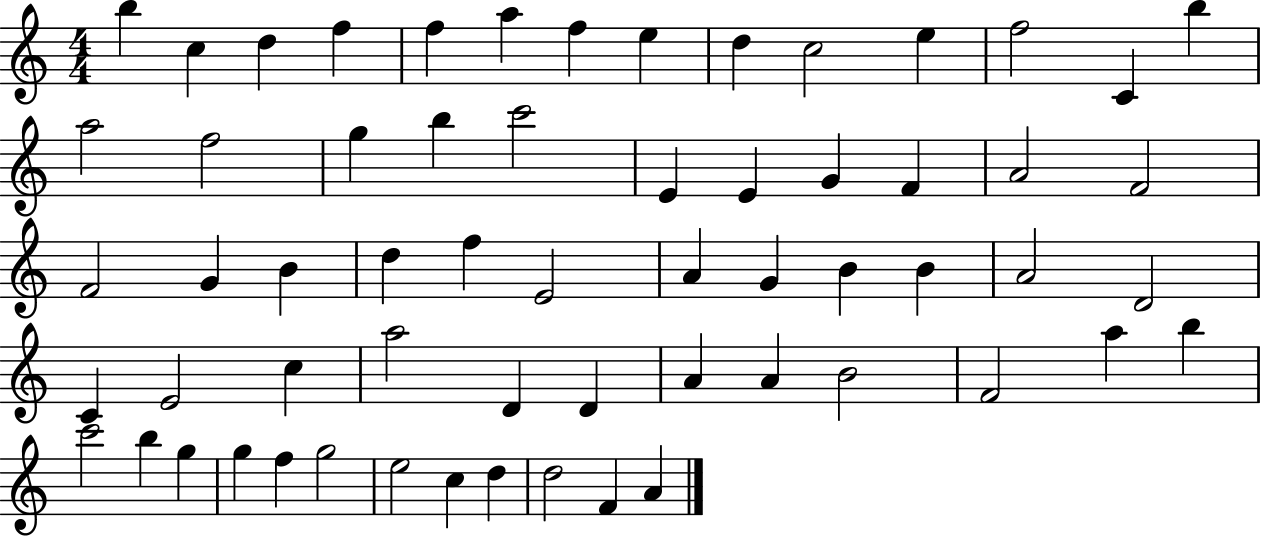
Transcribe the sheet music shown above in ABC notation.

X:1
T:
M:4/4
L:1/8
K:C
b2 c2 d2 f2 | f2 a2 f2 e2 | d2 c4 e2 | f4 C2 b2 |
a4 f4 | g2 b2 c'4 | E2 E2 G2 F2 | A4 F4 |
F4 G2 B2 | d2 f2 E4 | A2 G2 B2 B2 | A4 D4 |
C2 E4 c2 | a4 D2 D2 | A2 A2 B4 | F4 a2 b2 |
c'4 b2 g2 | g2 f2 g4 | e4 c2 d2 | d4 F2 A2 |]